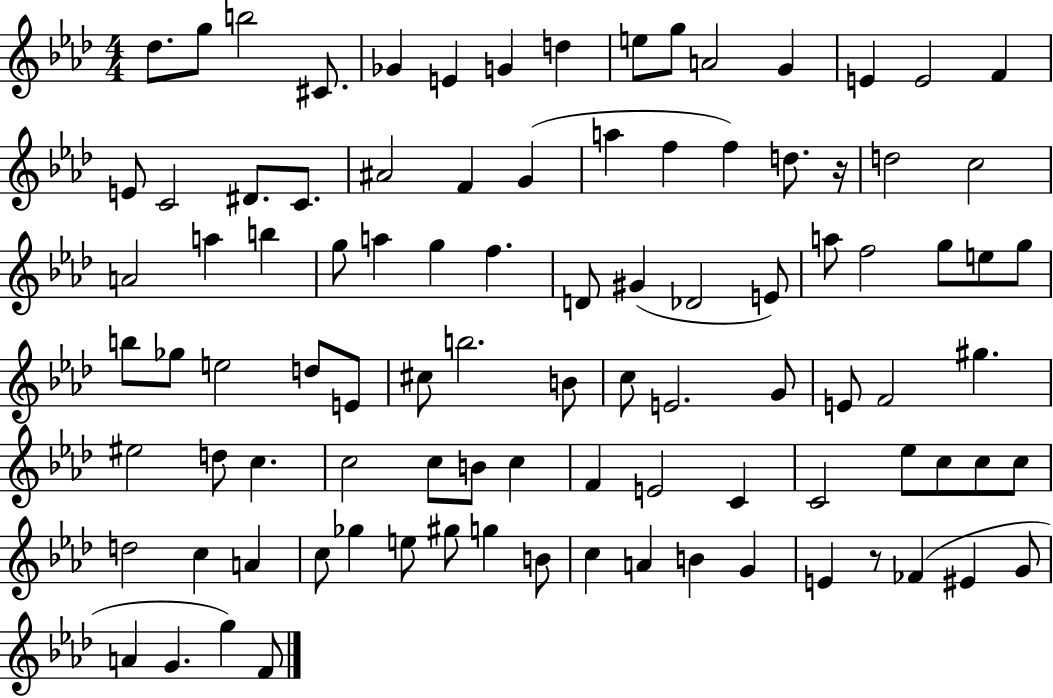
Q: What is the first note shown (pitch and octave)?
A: Db5